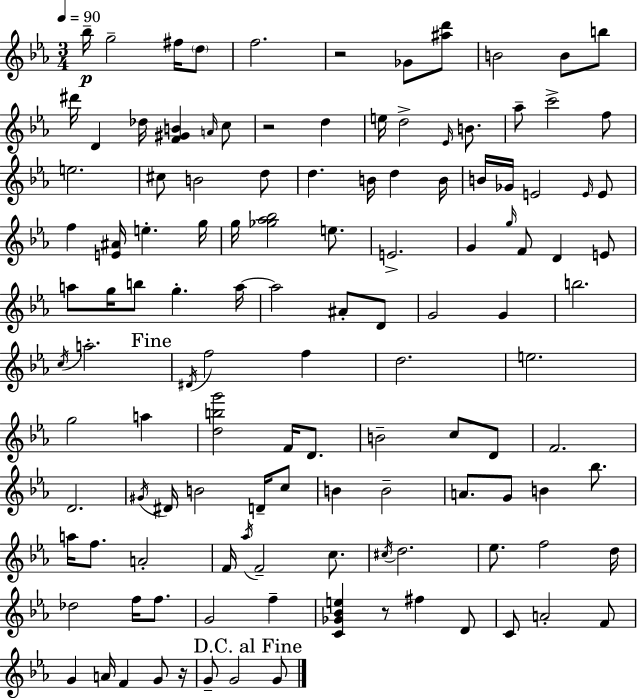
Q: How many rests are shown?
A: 4